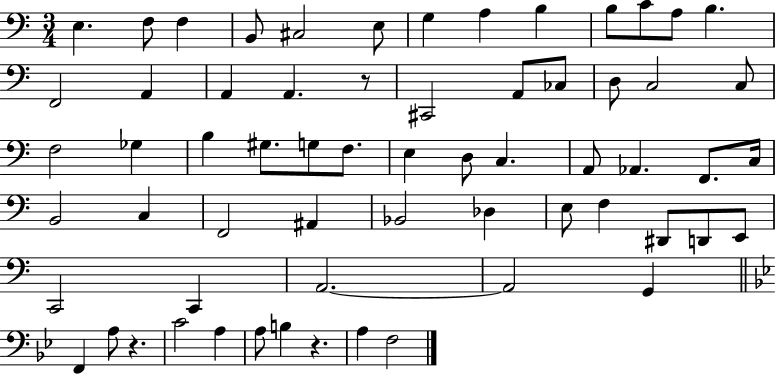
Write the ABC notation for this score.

X:1
T:
M:3/4
L:1/8
K:C clef=bass
E,3 F, F,2 | B,, ^C,4 E, | G,2 A,2 B,2 | B, C A, B,3 |
F,,4 A,,2 | A,,2 A,,3 z | ^C,,4 A,, _C, | D, C,4 C, |
F,4 _G,2 | B,2 ^G,3/2 =G, F,3/2 | E,2 D, C,3 | A,, _A,,3 F,,3/2 C,/2 |
B,,4 C,2 | F,,4 ^A,,2 | _B,,4 _D,2 | E, F,2 ^D,, =D,, E,, |
C,,4 C,,2 | A,,6- | A,,4 G,,2 ||
K:Gm clef=bass
F,,2 A, z3 | C4 A,2 | A, =B,2 z3 | A,2 F,4 |]